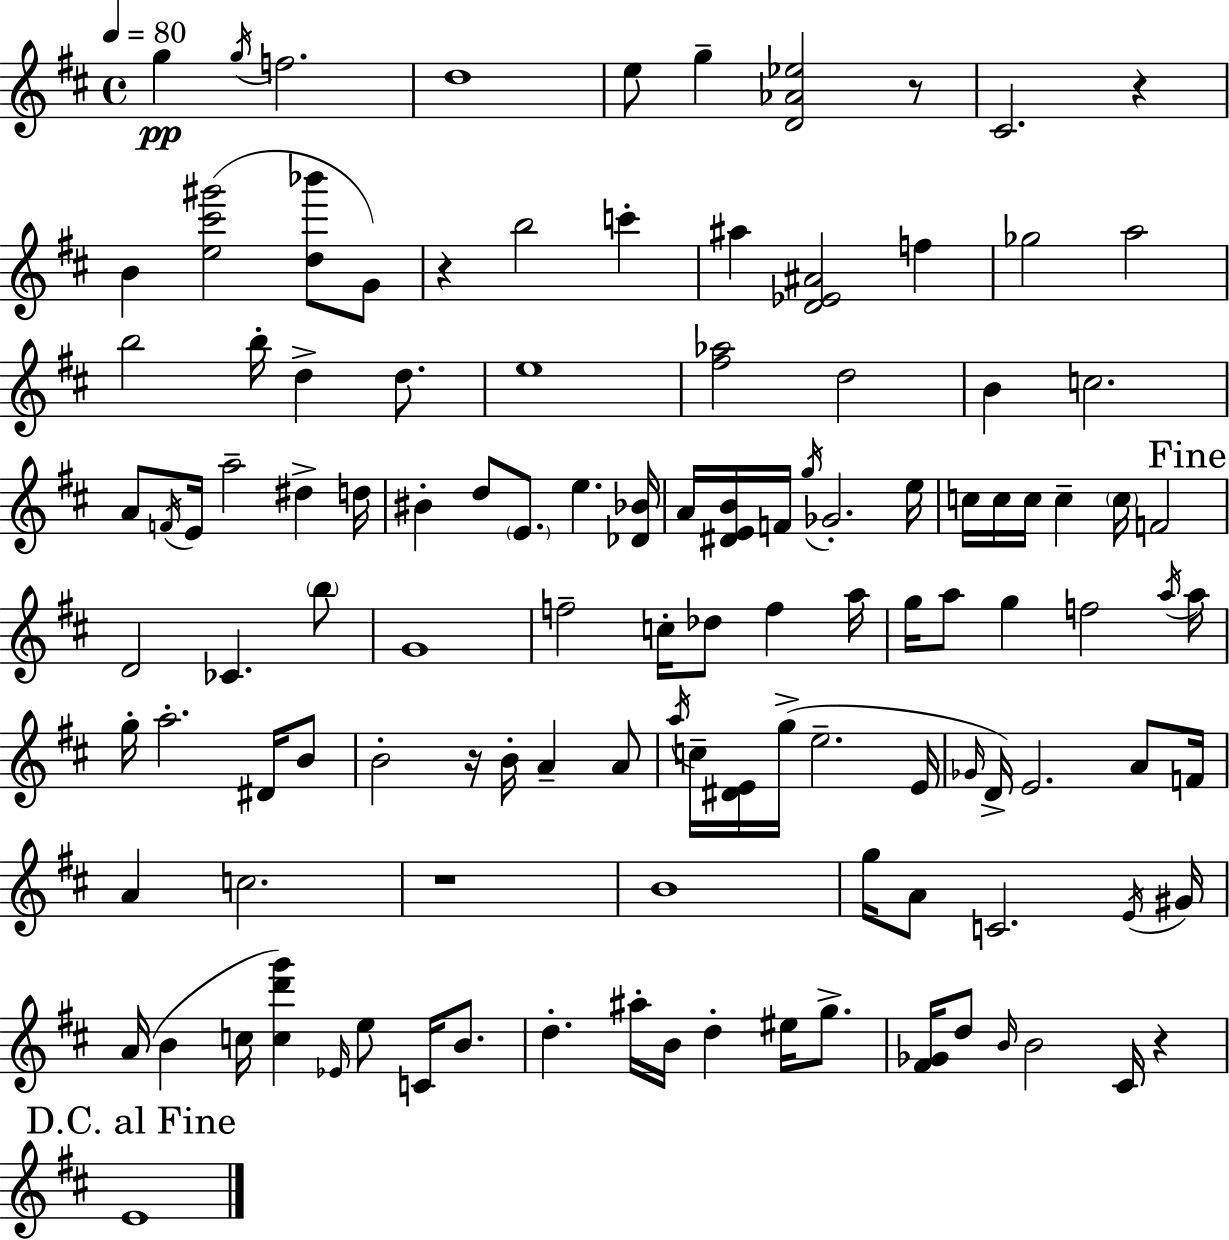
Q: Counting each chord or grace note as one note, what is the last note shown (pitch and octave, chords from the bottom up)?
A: E4